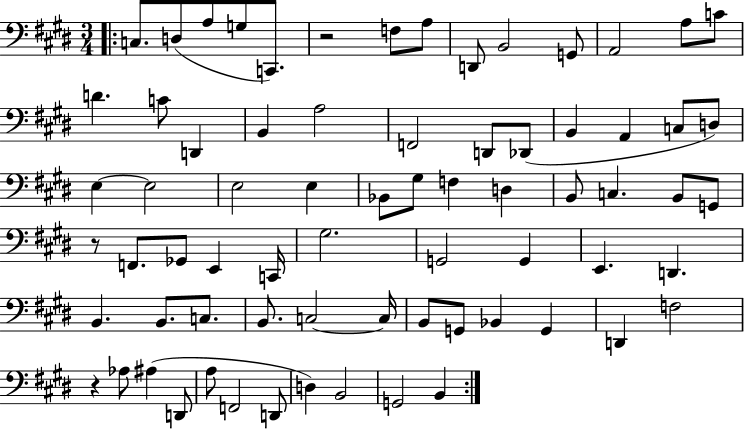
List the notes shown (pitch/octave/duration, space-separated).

C3/e. D3/e A3/e G3/e C2/e. R/h F3/e A3/e D2/e B2/h G2/e A2/h A3/e C4/e D4/q. C4/e D2/q B2/q A3/h F2/h D2/e Db2/e B2/q A2/q C3/e D3/e E3/q E3/h E3/h E3/q Bb2/e G#3/e F3/q D3/q B2/e C3/q. B2/e G2/e R/e F2/e. Gb2/e E2/q C2/s G#3/h. G2/h G2/q E2/q. D2/q. B2/q. B2/e. C3/e. B2/e. C3/h C3/s B2/e G2/e Bb2/q G2/q D2/q F3/h R/q Ab3/e A#3/q D2/e A3/e F2/h D2/e D3/q B2/h G2/h B2/q